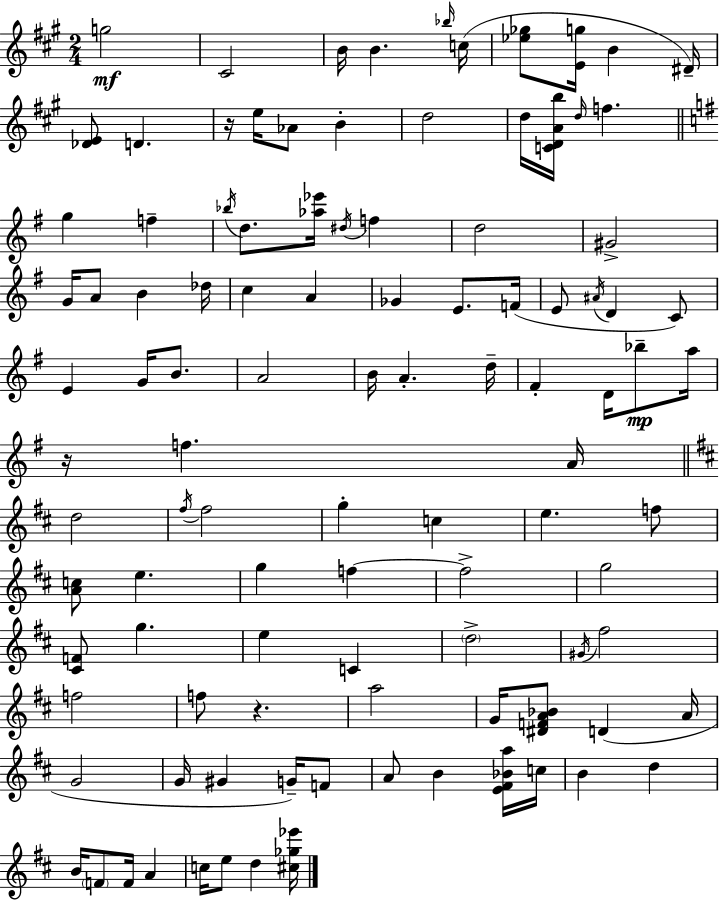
{
  \clef treble
  \numericTimeSignature
  \time 2/4
  \key a \major
  g''2\mf | cis'2 | b'16 b'4. \grace { bes''16 }( c''16 | <ees'' ges''>8 <e' g''>16 b'4 dis'16--) | \break <des' e'>8 d'4. | r16 e''16 aes'8 b'4-. | d''2 | d''16 <c' d' a' b''>16 \grace { d''16 } f''4. | \break \bar "||" \break \key e \minor g''4 f''4-- | \acciaccatura { bes''16 } d''8. <aes'' ees'''>16 \acciaccatura { dis''16 } f''4 | d''2 | gis'2-> | \break g'16 a'8 b'4 des''16 | c''4 a'4 | ges'4 e'8. f'16( | e'8 \acciaccatura { ais'16 } d'4 c'8) | \break e'4 g'16 b'8. | a'2 | b'16 a'4.-. d''16-- | fis'4-. d'16 bes''8--\mp a''16 | \break r16 f''4. a'16 | \bar "||" \break \key d \major d''2 | \acciaccatura { fis''16 } fis''2 | g''4-. c''4 | e''4. f''8 | \break <a' c''>8 e''4. | g''4 f''4~ | f''2-> | g''2 | \break <cis' f'>8 g''4. | e''4 c'4 | \parenthesize d''2-> | \acciaccatura { gis'16 } fis''2 | \break f''2 | f''8 r4. | a''2 | g'16 <dis' f' a' bes'>8 d'4( a'16 | \break g'2 | g'16 gis'4 g'16--) f'8 | a'8 b'4 <e' fis' bes' a''>16 c''16 | b'4 d''4 | \break b'16 \parenthesize f'8 f'16 a'4 | c''16 e''8 d''4 <cis'' ges'' ees'''>16 | \bar "|."
}